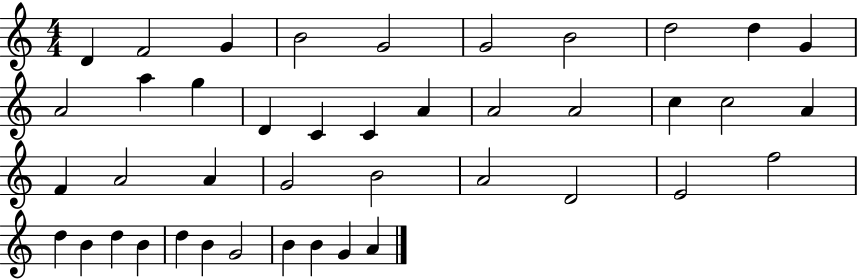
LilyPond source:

{
  \clef treble
  \numericTimeSignature
  \time 4/4
  \key c \major
  d'4 f'2 g'4 | b'2 g'2 | g'2 b'2 | d''2 d''4 g'4 | \break a'2 a''4 g''4 | d'4 c'4 c'4 a'4 | a'2 a'2 | c''4 c''2 a'4 | \break f'4 a'2 a'4 | g'2 b'2 | a'2 d'2 | e'2 f''2 | \break d''4 b'4 d''4 b'4 | d''4 b'4 g'2 | b'4 b'4 g'4 a'4 | \bar "|."
}